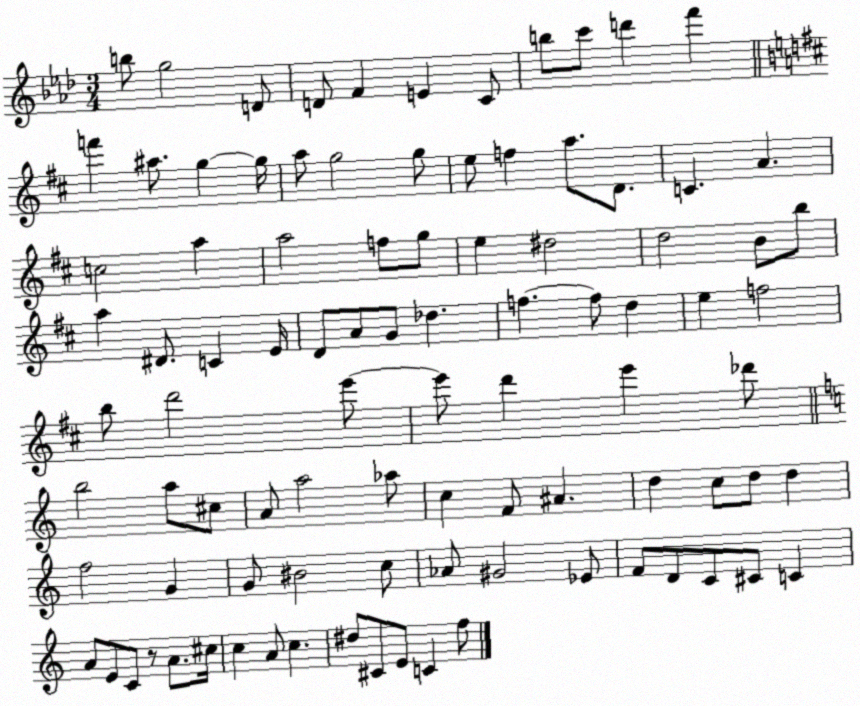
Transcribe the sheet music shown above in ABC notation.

X:1
T:
M:3/4
L:1/8
K:Ab
=b g4 =D | =D F2 =E2 C | =b c' =d'2 f'2 ||
K:Bm
=f'2 ^a3/2 g2- g/2 | a g4 g | e =f2 a3/2 D3/2 | =C3 A3 |
=c4 a2 | a4 =f g | e2 ^d4 | d4 B b |
a2 ^D3/2 =C2 E/2 | D A G _d3 | =f3- =f d2 | e2 =f4 |
b d'4 e'- | e' d'2 e'2 _d' ||
K:C
b4 a ^c | A a4 _a | c2 F ^A3 | d2 c d d2 |
f4 G2 | G ^B4 c | _A ^G4 _E | F D C ^C =C2 |
A E C z A3/2 ^c/2 | c2 A c3 | ^d ^C E =C2 f |]